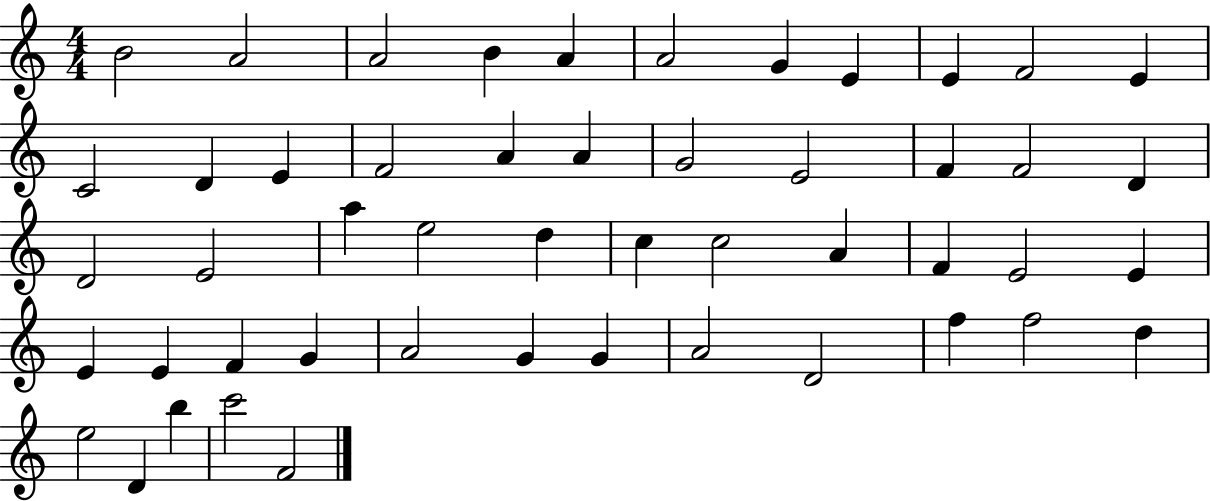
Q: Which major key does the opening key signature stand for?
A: C major